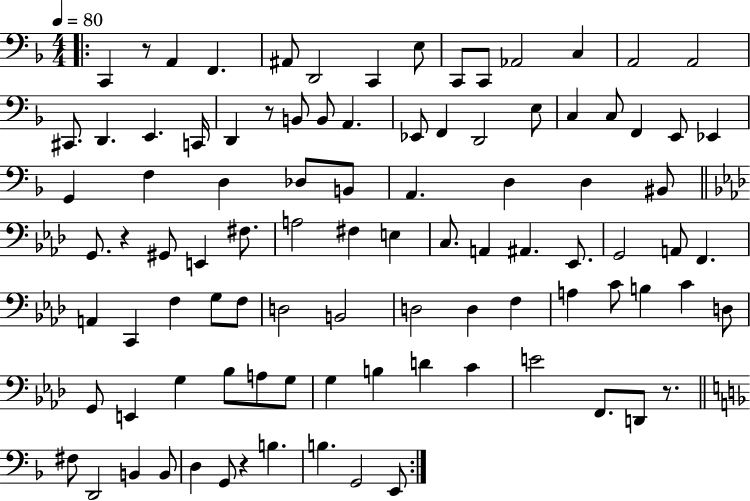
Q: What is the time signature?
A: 4/4